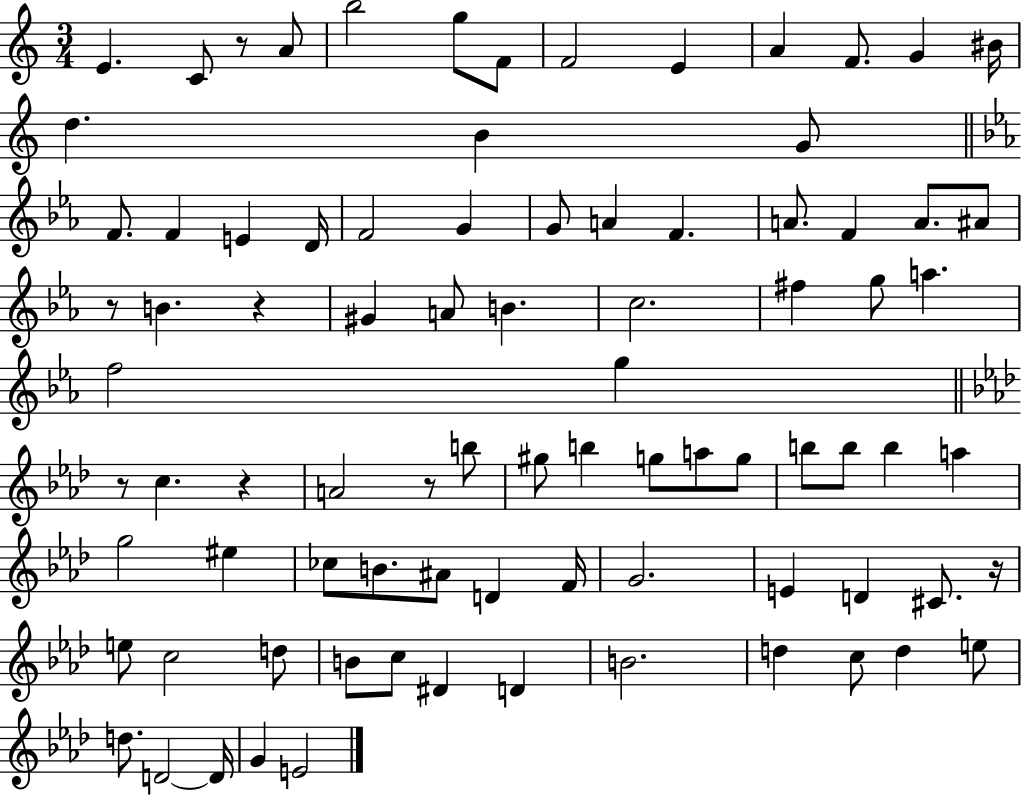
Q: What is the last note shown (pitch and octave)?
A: E4